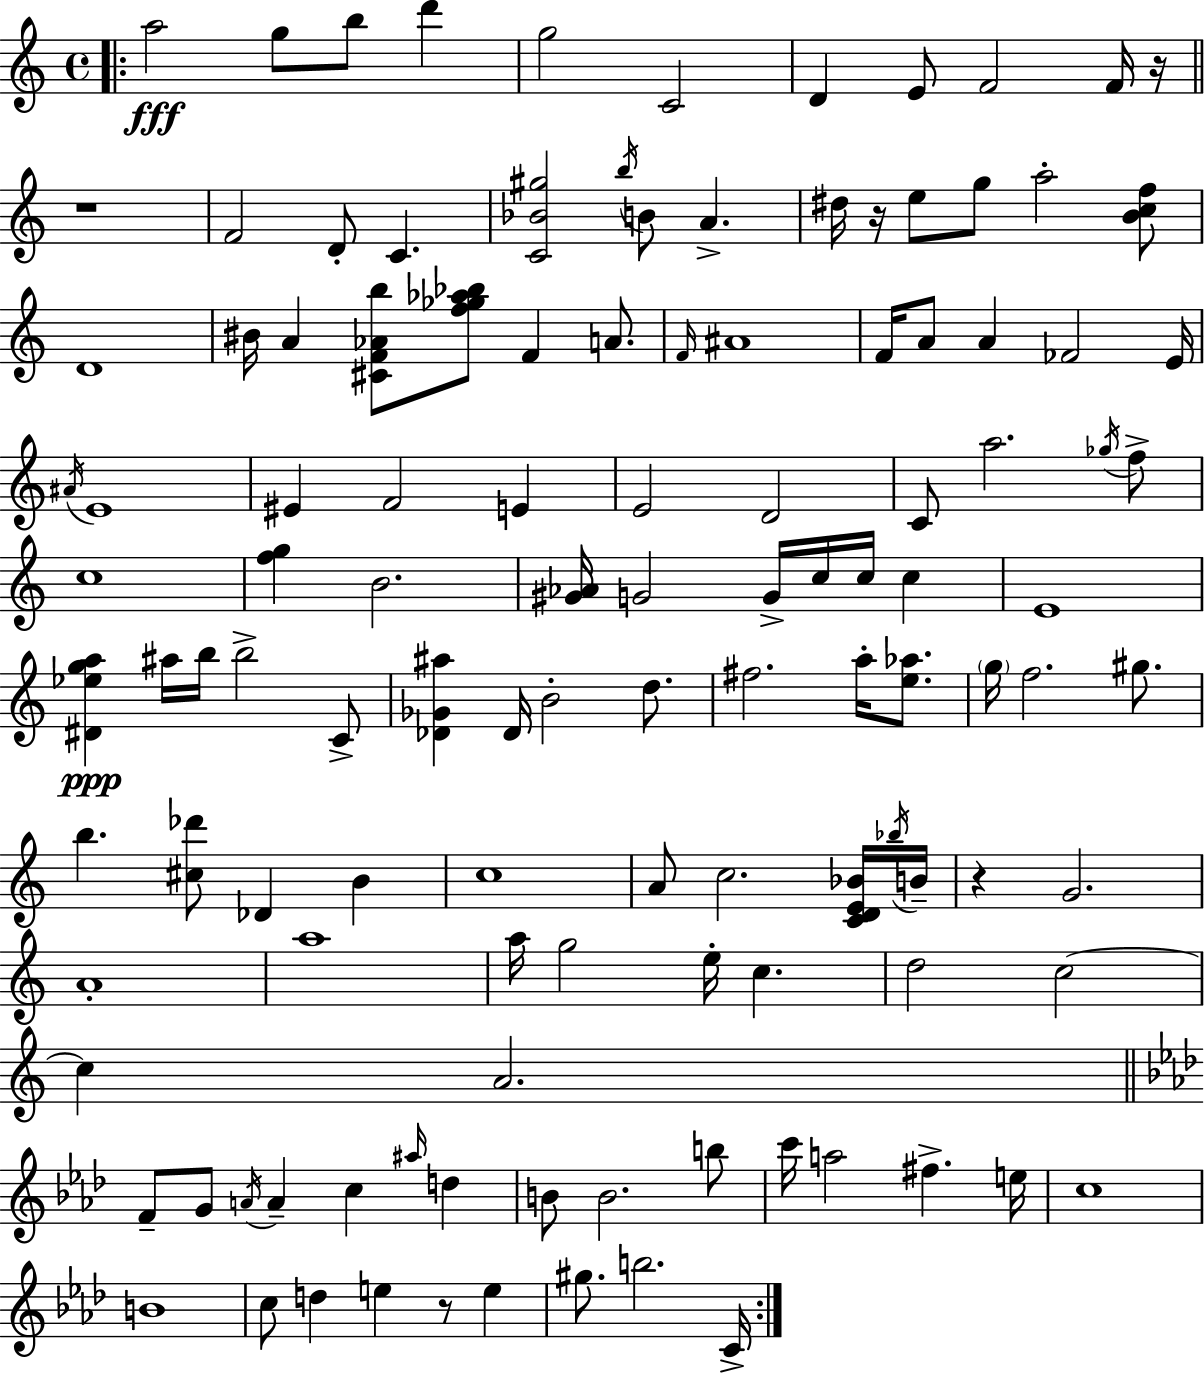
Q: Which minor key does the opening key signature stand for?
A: A minor